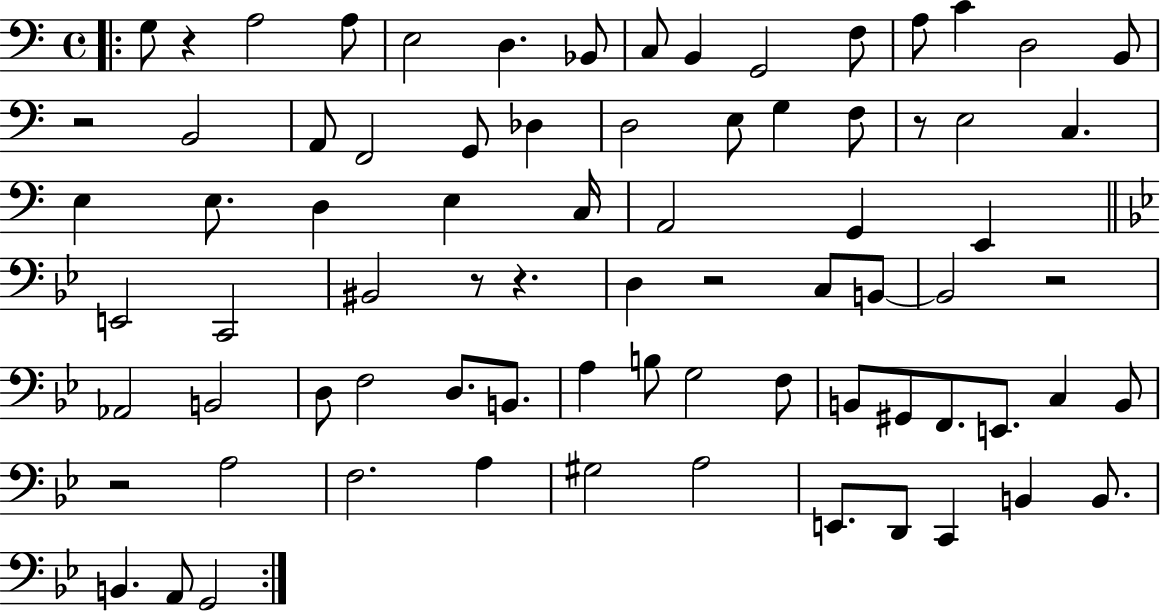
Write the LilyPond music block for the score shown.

{
  \clef bass
  \time 4/4
  \defaultTimeSignature
  \key c \major
  \repeat volta 2 { \bar ".|:" g8 r4 a2 a8 | e2 d4. bes,8 | c8 b,4 g,2 f8 | a8 c'4 d2 b,8 | \break r2 b,2 | a,8 f,2 g,8 des4 | d2 e8 g4 f8 | r8 e2 c4. | \break e4 e8. d4 e4 c16 | a,2 g,4 e,4 | \bar "||" \break \key bes \major e,2 c,2 | bis,2 r8 r4. | d4 r2 c8 b,8~ | b,2 r2 | \break aes,2 b,2 | d8 f2 d8. b,8. | a4 b8 g2 f8 | b,8 gis,8 f,8. e,8. c4 b,8 | \break r2 a2 | f2. a4 | gis2 a2 | e,8. d,8 c,4 b,4 b,8. | \break b,4. a,8 g,2 | }
}